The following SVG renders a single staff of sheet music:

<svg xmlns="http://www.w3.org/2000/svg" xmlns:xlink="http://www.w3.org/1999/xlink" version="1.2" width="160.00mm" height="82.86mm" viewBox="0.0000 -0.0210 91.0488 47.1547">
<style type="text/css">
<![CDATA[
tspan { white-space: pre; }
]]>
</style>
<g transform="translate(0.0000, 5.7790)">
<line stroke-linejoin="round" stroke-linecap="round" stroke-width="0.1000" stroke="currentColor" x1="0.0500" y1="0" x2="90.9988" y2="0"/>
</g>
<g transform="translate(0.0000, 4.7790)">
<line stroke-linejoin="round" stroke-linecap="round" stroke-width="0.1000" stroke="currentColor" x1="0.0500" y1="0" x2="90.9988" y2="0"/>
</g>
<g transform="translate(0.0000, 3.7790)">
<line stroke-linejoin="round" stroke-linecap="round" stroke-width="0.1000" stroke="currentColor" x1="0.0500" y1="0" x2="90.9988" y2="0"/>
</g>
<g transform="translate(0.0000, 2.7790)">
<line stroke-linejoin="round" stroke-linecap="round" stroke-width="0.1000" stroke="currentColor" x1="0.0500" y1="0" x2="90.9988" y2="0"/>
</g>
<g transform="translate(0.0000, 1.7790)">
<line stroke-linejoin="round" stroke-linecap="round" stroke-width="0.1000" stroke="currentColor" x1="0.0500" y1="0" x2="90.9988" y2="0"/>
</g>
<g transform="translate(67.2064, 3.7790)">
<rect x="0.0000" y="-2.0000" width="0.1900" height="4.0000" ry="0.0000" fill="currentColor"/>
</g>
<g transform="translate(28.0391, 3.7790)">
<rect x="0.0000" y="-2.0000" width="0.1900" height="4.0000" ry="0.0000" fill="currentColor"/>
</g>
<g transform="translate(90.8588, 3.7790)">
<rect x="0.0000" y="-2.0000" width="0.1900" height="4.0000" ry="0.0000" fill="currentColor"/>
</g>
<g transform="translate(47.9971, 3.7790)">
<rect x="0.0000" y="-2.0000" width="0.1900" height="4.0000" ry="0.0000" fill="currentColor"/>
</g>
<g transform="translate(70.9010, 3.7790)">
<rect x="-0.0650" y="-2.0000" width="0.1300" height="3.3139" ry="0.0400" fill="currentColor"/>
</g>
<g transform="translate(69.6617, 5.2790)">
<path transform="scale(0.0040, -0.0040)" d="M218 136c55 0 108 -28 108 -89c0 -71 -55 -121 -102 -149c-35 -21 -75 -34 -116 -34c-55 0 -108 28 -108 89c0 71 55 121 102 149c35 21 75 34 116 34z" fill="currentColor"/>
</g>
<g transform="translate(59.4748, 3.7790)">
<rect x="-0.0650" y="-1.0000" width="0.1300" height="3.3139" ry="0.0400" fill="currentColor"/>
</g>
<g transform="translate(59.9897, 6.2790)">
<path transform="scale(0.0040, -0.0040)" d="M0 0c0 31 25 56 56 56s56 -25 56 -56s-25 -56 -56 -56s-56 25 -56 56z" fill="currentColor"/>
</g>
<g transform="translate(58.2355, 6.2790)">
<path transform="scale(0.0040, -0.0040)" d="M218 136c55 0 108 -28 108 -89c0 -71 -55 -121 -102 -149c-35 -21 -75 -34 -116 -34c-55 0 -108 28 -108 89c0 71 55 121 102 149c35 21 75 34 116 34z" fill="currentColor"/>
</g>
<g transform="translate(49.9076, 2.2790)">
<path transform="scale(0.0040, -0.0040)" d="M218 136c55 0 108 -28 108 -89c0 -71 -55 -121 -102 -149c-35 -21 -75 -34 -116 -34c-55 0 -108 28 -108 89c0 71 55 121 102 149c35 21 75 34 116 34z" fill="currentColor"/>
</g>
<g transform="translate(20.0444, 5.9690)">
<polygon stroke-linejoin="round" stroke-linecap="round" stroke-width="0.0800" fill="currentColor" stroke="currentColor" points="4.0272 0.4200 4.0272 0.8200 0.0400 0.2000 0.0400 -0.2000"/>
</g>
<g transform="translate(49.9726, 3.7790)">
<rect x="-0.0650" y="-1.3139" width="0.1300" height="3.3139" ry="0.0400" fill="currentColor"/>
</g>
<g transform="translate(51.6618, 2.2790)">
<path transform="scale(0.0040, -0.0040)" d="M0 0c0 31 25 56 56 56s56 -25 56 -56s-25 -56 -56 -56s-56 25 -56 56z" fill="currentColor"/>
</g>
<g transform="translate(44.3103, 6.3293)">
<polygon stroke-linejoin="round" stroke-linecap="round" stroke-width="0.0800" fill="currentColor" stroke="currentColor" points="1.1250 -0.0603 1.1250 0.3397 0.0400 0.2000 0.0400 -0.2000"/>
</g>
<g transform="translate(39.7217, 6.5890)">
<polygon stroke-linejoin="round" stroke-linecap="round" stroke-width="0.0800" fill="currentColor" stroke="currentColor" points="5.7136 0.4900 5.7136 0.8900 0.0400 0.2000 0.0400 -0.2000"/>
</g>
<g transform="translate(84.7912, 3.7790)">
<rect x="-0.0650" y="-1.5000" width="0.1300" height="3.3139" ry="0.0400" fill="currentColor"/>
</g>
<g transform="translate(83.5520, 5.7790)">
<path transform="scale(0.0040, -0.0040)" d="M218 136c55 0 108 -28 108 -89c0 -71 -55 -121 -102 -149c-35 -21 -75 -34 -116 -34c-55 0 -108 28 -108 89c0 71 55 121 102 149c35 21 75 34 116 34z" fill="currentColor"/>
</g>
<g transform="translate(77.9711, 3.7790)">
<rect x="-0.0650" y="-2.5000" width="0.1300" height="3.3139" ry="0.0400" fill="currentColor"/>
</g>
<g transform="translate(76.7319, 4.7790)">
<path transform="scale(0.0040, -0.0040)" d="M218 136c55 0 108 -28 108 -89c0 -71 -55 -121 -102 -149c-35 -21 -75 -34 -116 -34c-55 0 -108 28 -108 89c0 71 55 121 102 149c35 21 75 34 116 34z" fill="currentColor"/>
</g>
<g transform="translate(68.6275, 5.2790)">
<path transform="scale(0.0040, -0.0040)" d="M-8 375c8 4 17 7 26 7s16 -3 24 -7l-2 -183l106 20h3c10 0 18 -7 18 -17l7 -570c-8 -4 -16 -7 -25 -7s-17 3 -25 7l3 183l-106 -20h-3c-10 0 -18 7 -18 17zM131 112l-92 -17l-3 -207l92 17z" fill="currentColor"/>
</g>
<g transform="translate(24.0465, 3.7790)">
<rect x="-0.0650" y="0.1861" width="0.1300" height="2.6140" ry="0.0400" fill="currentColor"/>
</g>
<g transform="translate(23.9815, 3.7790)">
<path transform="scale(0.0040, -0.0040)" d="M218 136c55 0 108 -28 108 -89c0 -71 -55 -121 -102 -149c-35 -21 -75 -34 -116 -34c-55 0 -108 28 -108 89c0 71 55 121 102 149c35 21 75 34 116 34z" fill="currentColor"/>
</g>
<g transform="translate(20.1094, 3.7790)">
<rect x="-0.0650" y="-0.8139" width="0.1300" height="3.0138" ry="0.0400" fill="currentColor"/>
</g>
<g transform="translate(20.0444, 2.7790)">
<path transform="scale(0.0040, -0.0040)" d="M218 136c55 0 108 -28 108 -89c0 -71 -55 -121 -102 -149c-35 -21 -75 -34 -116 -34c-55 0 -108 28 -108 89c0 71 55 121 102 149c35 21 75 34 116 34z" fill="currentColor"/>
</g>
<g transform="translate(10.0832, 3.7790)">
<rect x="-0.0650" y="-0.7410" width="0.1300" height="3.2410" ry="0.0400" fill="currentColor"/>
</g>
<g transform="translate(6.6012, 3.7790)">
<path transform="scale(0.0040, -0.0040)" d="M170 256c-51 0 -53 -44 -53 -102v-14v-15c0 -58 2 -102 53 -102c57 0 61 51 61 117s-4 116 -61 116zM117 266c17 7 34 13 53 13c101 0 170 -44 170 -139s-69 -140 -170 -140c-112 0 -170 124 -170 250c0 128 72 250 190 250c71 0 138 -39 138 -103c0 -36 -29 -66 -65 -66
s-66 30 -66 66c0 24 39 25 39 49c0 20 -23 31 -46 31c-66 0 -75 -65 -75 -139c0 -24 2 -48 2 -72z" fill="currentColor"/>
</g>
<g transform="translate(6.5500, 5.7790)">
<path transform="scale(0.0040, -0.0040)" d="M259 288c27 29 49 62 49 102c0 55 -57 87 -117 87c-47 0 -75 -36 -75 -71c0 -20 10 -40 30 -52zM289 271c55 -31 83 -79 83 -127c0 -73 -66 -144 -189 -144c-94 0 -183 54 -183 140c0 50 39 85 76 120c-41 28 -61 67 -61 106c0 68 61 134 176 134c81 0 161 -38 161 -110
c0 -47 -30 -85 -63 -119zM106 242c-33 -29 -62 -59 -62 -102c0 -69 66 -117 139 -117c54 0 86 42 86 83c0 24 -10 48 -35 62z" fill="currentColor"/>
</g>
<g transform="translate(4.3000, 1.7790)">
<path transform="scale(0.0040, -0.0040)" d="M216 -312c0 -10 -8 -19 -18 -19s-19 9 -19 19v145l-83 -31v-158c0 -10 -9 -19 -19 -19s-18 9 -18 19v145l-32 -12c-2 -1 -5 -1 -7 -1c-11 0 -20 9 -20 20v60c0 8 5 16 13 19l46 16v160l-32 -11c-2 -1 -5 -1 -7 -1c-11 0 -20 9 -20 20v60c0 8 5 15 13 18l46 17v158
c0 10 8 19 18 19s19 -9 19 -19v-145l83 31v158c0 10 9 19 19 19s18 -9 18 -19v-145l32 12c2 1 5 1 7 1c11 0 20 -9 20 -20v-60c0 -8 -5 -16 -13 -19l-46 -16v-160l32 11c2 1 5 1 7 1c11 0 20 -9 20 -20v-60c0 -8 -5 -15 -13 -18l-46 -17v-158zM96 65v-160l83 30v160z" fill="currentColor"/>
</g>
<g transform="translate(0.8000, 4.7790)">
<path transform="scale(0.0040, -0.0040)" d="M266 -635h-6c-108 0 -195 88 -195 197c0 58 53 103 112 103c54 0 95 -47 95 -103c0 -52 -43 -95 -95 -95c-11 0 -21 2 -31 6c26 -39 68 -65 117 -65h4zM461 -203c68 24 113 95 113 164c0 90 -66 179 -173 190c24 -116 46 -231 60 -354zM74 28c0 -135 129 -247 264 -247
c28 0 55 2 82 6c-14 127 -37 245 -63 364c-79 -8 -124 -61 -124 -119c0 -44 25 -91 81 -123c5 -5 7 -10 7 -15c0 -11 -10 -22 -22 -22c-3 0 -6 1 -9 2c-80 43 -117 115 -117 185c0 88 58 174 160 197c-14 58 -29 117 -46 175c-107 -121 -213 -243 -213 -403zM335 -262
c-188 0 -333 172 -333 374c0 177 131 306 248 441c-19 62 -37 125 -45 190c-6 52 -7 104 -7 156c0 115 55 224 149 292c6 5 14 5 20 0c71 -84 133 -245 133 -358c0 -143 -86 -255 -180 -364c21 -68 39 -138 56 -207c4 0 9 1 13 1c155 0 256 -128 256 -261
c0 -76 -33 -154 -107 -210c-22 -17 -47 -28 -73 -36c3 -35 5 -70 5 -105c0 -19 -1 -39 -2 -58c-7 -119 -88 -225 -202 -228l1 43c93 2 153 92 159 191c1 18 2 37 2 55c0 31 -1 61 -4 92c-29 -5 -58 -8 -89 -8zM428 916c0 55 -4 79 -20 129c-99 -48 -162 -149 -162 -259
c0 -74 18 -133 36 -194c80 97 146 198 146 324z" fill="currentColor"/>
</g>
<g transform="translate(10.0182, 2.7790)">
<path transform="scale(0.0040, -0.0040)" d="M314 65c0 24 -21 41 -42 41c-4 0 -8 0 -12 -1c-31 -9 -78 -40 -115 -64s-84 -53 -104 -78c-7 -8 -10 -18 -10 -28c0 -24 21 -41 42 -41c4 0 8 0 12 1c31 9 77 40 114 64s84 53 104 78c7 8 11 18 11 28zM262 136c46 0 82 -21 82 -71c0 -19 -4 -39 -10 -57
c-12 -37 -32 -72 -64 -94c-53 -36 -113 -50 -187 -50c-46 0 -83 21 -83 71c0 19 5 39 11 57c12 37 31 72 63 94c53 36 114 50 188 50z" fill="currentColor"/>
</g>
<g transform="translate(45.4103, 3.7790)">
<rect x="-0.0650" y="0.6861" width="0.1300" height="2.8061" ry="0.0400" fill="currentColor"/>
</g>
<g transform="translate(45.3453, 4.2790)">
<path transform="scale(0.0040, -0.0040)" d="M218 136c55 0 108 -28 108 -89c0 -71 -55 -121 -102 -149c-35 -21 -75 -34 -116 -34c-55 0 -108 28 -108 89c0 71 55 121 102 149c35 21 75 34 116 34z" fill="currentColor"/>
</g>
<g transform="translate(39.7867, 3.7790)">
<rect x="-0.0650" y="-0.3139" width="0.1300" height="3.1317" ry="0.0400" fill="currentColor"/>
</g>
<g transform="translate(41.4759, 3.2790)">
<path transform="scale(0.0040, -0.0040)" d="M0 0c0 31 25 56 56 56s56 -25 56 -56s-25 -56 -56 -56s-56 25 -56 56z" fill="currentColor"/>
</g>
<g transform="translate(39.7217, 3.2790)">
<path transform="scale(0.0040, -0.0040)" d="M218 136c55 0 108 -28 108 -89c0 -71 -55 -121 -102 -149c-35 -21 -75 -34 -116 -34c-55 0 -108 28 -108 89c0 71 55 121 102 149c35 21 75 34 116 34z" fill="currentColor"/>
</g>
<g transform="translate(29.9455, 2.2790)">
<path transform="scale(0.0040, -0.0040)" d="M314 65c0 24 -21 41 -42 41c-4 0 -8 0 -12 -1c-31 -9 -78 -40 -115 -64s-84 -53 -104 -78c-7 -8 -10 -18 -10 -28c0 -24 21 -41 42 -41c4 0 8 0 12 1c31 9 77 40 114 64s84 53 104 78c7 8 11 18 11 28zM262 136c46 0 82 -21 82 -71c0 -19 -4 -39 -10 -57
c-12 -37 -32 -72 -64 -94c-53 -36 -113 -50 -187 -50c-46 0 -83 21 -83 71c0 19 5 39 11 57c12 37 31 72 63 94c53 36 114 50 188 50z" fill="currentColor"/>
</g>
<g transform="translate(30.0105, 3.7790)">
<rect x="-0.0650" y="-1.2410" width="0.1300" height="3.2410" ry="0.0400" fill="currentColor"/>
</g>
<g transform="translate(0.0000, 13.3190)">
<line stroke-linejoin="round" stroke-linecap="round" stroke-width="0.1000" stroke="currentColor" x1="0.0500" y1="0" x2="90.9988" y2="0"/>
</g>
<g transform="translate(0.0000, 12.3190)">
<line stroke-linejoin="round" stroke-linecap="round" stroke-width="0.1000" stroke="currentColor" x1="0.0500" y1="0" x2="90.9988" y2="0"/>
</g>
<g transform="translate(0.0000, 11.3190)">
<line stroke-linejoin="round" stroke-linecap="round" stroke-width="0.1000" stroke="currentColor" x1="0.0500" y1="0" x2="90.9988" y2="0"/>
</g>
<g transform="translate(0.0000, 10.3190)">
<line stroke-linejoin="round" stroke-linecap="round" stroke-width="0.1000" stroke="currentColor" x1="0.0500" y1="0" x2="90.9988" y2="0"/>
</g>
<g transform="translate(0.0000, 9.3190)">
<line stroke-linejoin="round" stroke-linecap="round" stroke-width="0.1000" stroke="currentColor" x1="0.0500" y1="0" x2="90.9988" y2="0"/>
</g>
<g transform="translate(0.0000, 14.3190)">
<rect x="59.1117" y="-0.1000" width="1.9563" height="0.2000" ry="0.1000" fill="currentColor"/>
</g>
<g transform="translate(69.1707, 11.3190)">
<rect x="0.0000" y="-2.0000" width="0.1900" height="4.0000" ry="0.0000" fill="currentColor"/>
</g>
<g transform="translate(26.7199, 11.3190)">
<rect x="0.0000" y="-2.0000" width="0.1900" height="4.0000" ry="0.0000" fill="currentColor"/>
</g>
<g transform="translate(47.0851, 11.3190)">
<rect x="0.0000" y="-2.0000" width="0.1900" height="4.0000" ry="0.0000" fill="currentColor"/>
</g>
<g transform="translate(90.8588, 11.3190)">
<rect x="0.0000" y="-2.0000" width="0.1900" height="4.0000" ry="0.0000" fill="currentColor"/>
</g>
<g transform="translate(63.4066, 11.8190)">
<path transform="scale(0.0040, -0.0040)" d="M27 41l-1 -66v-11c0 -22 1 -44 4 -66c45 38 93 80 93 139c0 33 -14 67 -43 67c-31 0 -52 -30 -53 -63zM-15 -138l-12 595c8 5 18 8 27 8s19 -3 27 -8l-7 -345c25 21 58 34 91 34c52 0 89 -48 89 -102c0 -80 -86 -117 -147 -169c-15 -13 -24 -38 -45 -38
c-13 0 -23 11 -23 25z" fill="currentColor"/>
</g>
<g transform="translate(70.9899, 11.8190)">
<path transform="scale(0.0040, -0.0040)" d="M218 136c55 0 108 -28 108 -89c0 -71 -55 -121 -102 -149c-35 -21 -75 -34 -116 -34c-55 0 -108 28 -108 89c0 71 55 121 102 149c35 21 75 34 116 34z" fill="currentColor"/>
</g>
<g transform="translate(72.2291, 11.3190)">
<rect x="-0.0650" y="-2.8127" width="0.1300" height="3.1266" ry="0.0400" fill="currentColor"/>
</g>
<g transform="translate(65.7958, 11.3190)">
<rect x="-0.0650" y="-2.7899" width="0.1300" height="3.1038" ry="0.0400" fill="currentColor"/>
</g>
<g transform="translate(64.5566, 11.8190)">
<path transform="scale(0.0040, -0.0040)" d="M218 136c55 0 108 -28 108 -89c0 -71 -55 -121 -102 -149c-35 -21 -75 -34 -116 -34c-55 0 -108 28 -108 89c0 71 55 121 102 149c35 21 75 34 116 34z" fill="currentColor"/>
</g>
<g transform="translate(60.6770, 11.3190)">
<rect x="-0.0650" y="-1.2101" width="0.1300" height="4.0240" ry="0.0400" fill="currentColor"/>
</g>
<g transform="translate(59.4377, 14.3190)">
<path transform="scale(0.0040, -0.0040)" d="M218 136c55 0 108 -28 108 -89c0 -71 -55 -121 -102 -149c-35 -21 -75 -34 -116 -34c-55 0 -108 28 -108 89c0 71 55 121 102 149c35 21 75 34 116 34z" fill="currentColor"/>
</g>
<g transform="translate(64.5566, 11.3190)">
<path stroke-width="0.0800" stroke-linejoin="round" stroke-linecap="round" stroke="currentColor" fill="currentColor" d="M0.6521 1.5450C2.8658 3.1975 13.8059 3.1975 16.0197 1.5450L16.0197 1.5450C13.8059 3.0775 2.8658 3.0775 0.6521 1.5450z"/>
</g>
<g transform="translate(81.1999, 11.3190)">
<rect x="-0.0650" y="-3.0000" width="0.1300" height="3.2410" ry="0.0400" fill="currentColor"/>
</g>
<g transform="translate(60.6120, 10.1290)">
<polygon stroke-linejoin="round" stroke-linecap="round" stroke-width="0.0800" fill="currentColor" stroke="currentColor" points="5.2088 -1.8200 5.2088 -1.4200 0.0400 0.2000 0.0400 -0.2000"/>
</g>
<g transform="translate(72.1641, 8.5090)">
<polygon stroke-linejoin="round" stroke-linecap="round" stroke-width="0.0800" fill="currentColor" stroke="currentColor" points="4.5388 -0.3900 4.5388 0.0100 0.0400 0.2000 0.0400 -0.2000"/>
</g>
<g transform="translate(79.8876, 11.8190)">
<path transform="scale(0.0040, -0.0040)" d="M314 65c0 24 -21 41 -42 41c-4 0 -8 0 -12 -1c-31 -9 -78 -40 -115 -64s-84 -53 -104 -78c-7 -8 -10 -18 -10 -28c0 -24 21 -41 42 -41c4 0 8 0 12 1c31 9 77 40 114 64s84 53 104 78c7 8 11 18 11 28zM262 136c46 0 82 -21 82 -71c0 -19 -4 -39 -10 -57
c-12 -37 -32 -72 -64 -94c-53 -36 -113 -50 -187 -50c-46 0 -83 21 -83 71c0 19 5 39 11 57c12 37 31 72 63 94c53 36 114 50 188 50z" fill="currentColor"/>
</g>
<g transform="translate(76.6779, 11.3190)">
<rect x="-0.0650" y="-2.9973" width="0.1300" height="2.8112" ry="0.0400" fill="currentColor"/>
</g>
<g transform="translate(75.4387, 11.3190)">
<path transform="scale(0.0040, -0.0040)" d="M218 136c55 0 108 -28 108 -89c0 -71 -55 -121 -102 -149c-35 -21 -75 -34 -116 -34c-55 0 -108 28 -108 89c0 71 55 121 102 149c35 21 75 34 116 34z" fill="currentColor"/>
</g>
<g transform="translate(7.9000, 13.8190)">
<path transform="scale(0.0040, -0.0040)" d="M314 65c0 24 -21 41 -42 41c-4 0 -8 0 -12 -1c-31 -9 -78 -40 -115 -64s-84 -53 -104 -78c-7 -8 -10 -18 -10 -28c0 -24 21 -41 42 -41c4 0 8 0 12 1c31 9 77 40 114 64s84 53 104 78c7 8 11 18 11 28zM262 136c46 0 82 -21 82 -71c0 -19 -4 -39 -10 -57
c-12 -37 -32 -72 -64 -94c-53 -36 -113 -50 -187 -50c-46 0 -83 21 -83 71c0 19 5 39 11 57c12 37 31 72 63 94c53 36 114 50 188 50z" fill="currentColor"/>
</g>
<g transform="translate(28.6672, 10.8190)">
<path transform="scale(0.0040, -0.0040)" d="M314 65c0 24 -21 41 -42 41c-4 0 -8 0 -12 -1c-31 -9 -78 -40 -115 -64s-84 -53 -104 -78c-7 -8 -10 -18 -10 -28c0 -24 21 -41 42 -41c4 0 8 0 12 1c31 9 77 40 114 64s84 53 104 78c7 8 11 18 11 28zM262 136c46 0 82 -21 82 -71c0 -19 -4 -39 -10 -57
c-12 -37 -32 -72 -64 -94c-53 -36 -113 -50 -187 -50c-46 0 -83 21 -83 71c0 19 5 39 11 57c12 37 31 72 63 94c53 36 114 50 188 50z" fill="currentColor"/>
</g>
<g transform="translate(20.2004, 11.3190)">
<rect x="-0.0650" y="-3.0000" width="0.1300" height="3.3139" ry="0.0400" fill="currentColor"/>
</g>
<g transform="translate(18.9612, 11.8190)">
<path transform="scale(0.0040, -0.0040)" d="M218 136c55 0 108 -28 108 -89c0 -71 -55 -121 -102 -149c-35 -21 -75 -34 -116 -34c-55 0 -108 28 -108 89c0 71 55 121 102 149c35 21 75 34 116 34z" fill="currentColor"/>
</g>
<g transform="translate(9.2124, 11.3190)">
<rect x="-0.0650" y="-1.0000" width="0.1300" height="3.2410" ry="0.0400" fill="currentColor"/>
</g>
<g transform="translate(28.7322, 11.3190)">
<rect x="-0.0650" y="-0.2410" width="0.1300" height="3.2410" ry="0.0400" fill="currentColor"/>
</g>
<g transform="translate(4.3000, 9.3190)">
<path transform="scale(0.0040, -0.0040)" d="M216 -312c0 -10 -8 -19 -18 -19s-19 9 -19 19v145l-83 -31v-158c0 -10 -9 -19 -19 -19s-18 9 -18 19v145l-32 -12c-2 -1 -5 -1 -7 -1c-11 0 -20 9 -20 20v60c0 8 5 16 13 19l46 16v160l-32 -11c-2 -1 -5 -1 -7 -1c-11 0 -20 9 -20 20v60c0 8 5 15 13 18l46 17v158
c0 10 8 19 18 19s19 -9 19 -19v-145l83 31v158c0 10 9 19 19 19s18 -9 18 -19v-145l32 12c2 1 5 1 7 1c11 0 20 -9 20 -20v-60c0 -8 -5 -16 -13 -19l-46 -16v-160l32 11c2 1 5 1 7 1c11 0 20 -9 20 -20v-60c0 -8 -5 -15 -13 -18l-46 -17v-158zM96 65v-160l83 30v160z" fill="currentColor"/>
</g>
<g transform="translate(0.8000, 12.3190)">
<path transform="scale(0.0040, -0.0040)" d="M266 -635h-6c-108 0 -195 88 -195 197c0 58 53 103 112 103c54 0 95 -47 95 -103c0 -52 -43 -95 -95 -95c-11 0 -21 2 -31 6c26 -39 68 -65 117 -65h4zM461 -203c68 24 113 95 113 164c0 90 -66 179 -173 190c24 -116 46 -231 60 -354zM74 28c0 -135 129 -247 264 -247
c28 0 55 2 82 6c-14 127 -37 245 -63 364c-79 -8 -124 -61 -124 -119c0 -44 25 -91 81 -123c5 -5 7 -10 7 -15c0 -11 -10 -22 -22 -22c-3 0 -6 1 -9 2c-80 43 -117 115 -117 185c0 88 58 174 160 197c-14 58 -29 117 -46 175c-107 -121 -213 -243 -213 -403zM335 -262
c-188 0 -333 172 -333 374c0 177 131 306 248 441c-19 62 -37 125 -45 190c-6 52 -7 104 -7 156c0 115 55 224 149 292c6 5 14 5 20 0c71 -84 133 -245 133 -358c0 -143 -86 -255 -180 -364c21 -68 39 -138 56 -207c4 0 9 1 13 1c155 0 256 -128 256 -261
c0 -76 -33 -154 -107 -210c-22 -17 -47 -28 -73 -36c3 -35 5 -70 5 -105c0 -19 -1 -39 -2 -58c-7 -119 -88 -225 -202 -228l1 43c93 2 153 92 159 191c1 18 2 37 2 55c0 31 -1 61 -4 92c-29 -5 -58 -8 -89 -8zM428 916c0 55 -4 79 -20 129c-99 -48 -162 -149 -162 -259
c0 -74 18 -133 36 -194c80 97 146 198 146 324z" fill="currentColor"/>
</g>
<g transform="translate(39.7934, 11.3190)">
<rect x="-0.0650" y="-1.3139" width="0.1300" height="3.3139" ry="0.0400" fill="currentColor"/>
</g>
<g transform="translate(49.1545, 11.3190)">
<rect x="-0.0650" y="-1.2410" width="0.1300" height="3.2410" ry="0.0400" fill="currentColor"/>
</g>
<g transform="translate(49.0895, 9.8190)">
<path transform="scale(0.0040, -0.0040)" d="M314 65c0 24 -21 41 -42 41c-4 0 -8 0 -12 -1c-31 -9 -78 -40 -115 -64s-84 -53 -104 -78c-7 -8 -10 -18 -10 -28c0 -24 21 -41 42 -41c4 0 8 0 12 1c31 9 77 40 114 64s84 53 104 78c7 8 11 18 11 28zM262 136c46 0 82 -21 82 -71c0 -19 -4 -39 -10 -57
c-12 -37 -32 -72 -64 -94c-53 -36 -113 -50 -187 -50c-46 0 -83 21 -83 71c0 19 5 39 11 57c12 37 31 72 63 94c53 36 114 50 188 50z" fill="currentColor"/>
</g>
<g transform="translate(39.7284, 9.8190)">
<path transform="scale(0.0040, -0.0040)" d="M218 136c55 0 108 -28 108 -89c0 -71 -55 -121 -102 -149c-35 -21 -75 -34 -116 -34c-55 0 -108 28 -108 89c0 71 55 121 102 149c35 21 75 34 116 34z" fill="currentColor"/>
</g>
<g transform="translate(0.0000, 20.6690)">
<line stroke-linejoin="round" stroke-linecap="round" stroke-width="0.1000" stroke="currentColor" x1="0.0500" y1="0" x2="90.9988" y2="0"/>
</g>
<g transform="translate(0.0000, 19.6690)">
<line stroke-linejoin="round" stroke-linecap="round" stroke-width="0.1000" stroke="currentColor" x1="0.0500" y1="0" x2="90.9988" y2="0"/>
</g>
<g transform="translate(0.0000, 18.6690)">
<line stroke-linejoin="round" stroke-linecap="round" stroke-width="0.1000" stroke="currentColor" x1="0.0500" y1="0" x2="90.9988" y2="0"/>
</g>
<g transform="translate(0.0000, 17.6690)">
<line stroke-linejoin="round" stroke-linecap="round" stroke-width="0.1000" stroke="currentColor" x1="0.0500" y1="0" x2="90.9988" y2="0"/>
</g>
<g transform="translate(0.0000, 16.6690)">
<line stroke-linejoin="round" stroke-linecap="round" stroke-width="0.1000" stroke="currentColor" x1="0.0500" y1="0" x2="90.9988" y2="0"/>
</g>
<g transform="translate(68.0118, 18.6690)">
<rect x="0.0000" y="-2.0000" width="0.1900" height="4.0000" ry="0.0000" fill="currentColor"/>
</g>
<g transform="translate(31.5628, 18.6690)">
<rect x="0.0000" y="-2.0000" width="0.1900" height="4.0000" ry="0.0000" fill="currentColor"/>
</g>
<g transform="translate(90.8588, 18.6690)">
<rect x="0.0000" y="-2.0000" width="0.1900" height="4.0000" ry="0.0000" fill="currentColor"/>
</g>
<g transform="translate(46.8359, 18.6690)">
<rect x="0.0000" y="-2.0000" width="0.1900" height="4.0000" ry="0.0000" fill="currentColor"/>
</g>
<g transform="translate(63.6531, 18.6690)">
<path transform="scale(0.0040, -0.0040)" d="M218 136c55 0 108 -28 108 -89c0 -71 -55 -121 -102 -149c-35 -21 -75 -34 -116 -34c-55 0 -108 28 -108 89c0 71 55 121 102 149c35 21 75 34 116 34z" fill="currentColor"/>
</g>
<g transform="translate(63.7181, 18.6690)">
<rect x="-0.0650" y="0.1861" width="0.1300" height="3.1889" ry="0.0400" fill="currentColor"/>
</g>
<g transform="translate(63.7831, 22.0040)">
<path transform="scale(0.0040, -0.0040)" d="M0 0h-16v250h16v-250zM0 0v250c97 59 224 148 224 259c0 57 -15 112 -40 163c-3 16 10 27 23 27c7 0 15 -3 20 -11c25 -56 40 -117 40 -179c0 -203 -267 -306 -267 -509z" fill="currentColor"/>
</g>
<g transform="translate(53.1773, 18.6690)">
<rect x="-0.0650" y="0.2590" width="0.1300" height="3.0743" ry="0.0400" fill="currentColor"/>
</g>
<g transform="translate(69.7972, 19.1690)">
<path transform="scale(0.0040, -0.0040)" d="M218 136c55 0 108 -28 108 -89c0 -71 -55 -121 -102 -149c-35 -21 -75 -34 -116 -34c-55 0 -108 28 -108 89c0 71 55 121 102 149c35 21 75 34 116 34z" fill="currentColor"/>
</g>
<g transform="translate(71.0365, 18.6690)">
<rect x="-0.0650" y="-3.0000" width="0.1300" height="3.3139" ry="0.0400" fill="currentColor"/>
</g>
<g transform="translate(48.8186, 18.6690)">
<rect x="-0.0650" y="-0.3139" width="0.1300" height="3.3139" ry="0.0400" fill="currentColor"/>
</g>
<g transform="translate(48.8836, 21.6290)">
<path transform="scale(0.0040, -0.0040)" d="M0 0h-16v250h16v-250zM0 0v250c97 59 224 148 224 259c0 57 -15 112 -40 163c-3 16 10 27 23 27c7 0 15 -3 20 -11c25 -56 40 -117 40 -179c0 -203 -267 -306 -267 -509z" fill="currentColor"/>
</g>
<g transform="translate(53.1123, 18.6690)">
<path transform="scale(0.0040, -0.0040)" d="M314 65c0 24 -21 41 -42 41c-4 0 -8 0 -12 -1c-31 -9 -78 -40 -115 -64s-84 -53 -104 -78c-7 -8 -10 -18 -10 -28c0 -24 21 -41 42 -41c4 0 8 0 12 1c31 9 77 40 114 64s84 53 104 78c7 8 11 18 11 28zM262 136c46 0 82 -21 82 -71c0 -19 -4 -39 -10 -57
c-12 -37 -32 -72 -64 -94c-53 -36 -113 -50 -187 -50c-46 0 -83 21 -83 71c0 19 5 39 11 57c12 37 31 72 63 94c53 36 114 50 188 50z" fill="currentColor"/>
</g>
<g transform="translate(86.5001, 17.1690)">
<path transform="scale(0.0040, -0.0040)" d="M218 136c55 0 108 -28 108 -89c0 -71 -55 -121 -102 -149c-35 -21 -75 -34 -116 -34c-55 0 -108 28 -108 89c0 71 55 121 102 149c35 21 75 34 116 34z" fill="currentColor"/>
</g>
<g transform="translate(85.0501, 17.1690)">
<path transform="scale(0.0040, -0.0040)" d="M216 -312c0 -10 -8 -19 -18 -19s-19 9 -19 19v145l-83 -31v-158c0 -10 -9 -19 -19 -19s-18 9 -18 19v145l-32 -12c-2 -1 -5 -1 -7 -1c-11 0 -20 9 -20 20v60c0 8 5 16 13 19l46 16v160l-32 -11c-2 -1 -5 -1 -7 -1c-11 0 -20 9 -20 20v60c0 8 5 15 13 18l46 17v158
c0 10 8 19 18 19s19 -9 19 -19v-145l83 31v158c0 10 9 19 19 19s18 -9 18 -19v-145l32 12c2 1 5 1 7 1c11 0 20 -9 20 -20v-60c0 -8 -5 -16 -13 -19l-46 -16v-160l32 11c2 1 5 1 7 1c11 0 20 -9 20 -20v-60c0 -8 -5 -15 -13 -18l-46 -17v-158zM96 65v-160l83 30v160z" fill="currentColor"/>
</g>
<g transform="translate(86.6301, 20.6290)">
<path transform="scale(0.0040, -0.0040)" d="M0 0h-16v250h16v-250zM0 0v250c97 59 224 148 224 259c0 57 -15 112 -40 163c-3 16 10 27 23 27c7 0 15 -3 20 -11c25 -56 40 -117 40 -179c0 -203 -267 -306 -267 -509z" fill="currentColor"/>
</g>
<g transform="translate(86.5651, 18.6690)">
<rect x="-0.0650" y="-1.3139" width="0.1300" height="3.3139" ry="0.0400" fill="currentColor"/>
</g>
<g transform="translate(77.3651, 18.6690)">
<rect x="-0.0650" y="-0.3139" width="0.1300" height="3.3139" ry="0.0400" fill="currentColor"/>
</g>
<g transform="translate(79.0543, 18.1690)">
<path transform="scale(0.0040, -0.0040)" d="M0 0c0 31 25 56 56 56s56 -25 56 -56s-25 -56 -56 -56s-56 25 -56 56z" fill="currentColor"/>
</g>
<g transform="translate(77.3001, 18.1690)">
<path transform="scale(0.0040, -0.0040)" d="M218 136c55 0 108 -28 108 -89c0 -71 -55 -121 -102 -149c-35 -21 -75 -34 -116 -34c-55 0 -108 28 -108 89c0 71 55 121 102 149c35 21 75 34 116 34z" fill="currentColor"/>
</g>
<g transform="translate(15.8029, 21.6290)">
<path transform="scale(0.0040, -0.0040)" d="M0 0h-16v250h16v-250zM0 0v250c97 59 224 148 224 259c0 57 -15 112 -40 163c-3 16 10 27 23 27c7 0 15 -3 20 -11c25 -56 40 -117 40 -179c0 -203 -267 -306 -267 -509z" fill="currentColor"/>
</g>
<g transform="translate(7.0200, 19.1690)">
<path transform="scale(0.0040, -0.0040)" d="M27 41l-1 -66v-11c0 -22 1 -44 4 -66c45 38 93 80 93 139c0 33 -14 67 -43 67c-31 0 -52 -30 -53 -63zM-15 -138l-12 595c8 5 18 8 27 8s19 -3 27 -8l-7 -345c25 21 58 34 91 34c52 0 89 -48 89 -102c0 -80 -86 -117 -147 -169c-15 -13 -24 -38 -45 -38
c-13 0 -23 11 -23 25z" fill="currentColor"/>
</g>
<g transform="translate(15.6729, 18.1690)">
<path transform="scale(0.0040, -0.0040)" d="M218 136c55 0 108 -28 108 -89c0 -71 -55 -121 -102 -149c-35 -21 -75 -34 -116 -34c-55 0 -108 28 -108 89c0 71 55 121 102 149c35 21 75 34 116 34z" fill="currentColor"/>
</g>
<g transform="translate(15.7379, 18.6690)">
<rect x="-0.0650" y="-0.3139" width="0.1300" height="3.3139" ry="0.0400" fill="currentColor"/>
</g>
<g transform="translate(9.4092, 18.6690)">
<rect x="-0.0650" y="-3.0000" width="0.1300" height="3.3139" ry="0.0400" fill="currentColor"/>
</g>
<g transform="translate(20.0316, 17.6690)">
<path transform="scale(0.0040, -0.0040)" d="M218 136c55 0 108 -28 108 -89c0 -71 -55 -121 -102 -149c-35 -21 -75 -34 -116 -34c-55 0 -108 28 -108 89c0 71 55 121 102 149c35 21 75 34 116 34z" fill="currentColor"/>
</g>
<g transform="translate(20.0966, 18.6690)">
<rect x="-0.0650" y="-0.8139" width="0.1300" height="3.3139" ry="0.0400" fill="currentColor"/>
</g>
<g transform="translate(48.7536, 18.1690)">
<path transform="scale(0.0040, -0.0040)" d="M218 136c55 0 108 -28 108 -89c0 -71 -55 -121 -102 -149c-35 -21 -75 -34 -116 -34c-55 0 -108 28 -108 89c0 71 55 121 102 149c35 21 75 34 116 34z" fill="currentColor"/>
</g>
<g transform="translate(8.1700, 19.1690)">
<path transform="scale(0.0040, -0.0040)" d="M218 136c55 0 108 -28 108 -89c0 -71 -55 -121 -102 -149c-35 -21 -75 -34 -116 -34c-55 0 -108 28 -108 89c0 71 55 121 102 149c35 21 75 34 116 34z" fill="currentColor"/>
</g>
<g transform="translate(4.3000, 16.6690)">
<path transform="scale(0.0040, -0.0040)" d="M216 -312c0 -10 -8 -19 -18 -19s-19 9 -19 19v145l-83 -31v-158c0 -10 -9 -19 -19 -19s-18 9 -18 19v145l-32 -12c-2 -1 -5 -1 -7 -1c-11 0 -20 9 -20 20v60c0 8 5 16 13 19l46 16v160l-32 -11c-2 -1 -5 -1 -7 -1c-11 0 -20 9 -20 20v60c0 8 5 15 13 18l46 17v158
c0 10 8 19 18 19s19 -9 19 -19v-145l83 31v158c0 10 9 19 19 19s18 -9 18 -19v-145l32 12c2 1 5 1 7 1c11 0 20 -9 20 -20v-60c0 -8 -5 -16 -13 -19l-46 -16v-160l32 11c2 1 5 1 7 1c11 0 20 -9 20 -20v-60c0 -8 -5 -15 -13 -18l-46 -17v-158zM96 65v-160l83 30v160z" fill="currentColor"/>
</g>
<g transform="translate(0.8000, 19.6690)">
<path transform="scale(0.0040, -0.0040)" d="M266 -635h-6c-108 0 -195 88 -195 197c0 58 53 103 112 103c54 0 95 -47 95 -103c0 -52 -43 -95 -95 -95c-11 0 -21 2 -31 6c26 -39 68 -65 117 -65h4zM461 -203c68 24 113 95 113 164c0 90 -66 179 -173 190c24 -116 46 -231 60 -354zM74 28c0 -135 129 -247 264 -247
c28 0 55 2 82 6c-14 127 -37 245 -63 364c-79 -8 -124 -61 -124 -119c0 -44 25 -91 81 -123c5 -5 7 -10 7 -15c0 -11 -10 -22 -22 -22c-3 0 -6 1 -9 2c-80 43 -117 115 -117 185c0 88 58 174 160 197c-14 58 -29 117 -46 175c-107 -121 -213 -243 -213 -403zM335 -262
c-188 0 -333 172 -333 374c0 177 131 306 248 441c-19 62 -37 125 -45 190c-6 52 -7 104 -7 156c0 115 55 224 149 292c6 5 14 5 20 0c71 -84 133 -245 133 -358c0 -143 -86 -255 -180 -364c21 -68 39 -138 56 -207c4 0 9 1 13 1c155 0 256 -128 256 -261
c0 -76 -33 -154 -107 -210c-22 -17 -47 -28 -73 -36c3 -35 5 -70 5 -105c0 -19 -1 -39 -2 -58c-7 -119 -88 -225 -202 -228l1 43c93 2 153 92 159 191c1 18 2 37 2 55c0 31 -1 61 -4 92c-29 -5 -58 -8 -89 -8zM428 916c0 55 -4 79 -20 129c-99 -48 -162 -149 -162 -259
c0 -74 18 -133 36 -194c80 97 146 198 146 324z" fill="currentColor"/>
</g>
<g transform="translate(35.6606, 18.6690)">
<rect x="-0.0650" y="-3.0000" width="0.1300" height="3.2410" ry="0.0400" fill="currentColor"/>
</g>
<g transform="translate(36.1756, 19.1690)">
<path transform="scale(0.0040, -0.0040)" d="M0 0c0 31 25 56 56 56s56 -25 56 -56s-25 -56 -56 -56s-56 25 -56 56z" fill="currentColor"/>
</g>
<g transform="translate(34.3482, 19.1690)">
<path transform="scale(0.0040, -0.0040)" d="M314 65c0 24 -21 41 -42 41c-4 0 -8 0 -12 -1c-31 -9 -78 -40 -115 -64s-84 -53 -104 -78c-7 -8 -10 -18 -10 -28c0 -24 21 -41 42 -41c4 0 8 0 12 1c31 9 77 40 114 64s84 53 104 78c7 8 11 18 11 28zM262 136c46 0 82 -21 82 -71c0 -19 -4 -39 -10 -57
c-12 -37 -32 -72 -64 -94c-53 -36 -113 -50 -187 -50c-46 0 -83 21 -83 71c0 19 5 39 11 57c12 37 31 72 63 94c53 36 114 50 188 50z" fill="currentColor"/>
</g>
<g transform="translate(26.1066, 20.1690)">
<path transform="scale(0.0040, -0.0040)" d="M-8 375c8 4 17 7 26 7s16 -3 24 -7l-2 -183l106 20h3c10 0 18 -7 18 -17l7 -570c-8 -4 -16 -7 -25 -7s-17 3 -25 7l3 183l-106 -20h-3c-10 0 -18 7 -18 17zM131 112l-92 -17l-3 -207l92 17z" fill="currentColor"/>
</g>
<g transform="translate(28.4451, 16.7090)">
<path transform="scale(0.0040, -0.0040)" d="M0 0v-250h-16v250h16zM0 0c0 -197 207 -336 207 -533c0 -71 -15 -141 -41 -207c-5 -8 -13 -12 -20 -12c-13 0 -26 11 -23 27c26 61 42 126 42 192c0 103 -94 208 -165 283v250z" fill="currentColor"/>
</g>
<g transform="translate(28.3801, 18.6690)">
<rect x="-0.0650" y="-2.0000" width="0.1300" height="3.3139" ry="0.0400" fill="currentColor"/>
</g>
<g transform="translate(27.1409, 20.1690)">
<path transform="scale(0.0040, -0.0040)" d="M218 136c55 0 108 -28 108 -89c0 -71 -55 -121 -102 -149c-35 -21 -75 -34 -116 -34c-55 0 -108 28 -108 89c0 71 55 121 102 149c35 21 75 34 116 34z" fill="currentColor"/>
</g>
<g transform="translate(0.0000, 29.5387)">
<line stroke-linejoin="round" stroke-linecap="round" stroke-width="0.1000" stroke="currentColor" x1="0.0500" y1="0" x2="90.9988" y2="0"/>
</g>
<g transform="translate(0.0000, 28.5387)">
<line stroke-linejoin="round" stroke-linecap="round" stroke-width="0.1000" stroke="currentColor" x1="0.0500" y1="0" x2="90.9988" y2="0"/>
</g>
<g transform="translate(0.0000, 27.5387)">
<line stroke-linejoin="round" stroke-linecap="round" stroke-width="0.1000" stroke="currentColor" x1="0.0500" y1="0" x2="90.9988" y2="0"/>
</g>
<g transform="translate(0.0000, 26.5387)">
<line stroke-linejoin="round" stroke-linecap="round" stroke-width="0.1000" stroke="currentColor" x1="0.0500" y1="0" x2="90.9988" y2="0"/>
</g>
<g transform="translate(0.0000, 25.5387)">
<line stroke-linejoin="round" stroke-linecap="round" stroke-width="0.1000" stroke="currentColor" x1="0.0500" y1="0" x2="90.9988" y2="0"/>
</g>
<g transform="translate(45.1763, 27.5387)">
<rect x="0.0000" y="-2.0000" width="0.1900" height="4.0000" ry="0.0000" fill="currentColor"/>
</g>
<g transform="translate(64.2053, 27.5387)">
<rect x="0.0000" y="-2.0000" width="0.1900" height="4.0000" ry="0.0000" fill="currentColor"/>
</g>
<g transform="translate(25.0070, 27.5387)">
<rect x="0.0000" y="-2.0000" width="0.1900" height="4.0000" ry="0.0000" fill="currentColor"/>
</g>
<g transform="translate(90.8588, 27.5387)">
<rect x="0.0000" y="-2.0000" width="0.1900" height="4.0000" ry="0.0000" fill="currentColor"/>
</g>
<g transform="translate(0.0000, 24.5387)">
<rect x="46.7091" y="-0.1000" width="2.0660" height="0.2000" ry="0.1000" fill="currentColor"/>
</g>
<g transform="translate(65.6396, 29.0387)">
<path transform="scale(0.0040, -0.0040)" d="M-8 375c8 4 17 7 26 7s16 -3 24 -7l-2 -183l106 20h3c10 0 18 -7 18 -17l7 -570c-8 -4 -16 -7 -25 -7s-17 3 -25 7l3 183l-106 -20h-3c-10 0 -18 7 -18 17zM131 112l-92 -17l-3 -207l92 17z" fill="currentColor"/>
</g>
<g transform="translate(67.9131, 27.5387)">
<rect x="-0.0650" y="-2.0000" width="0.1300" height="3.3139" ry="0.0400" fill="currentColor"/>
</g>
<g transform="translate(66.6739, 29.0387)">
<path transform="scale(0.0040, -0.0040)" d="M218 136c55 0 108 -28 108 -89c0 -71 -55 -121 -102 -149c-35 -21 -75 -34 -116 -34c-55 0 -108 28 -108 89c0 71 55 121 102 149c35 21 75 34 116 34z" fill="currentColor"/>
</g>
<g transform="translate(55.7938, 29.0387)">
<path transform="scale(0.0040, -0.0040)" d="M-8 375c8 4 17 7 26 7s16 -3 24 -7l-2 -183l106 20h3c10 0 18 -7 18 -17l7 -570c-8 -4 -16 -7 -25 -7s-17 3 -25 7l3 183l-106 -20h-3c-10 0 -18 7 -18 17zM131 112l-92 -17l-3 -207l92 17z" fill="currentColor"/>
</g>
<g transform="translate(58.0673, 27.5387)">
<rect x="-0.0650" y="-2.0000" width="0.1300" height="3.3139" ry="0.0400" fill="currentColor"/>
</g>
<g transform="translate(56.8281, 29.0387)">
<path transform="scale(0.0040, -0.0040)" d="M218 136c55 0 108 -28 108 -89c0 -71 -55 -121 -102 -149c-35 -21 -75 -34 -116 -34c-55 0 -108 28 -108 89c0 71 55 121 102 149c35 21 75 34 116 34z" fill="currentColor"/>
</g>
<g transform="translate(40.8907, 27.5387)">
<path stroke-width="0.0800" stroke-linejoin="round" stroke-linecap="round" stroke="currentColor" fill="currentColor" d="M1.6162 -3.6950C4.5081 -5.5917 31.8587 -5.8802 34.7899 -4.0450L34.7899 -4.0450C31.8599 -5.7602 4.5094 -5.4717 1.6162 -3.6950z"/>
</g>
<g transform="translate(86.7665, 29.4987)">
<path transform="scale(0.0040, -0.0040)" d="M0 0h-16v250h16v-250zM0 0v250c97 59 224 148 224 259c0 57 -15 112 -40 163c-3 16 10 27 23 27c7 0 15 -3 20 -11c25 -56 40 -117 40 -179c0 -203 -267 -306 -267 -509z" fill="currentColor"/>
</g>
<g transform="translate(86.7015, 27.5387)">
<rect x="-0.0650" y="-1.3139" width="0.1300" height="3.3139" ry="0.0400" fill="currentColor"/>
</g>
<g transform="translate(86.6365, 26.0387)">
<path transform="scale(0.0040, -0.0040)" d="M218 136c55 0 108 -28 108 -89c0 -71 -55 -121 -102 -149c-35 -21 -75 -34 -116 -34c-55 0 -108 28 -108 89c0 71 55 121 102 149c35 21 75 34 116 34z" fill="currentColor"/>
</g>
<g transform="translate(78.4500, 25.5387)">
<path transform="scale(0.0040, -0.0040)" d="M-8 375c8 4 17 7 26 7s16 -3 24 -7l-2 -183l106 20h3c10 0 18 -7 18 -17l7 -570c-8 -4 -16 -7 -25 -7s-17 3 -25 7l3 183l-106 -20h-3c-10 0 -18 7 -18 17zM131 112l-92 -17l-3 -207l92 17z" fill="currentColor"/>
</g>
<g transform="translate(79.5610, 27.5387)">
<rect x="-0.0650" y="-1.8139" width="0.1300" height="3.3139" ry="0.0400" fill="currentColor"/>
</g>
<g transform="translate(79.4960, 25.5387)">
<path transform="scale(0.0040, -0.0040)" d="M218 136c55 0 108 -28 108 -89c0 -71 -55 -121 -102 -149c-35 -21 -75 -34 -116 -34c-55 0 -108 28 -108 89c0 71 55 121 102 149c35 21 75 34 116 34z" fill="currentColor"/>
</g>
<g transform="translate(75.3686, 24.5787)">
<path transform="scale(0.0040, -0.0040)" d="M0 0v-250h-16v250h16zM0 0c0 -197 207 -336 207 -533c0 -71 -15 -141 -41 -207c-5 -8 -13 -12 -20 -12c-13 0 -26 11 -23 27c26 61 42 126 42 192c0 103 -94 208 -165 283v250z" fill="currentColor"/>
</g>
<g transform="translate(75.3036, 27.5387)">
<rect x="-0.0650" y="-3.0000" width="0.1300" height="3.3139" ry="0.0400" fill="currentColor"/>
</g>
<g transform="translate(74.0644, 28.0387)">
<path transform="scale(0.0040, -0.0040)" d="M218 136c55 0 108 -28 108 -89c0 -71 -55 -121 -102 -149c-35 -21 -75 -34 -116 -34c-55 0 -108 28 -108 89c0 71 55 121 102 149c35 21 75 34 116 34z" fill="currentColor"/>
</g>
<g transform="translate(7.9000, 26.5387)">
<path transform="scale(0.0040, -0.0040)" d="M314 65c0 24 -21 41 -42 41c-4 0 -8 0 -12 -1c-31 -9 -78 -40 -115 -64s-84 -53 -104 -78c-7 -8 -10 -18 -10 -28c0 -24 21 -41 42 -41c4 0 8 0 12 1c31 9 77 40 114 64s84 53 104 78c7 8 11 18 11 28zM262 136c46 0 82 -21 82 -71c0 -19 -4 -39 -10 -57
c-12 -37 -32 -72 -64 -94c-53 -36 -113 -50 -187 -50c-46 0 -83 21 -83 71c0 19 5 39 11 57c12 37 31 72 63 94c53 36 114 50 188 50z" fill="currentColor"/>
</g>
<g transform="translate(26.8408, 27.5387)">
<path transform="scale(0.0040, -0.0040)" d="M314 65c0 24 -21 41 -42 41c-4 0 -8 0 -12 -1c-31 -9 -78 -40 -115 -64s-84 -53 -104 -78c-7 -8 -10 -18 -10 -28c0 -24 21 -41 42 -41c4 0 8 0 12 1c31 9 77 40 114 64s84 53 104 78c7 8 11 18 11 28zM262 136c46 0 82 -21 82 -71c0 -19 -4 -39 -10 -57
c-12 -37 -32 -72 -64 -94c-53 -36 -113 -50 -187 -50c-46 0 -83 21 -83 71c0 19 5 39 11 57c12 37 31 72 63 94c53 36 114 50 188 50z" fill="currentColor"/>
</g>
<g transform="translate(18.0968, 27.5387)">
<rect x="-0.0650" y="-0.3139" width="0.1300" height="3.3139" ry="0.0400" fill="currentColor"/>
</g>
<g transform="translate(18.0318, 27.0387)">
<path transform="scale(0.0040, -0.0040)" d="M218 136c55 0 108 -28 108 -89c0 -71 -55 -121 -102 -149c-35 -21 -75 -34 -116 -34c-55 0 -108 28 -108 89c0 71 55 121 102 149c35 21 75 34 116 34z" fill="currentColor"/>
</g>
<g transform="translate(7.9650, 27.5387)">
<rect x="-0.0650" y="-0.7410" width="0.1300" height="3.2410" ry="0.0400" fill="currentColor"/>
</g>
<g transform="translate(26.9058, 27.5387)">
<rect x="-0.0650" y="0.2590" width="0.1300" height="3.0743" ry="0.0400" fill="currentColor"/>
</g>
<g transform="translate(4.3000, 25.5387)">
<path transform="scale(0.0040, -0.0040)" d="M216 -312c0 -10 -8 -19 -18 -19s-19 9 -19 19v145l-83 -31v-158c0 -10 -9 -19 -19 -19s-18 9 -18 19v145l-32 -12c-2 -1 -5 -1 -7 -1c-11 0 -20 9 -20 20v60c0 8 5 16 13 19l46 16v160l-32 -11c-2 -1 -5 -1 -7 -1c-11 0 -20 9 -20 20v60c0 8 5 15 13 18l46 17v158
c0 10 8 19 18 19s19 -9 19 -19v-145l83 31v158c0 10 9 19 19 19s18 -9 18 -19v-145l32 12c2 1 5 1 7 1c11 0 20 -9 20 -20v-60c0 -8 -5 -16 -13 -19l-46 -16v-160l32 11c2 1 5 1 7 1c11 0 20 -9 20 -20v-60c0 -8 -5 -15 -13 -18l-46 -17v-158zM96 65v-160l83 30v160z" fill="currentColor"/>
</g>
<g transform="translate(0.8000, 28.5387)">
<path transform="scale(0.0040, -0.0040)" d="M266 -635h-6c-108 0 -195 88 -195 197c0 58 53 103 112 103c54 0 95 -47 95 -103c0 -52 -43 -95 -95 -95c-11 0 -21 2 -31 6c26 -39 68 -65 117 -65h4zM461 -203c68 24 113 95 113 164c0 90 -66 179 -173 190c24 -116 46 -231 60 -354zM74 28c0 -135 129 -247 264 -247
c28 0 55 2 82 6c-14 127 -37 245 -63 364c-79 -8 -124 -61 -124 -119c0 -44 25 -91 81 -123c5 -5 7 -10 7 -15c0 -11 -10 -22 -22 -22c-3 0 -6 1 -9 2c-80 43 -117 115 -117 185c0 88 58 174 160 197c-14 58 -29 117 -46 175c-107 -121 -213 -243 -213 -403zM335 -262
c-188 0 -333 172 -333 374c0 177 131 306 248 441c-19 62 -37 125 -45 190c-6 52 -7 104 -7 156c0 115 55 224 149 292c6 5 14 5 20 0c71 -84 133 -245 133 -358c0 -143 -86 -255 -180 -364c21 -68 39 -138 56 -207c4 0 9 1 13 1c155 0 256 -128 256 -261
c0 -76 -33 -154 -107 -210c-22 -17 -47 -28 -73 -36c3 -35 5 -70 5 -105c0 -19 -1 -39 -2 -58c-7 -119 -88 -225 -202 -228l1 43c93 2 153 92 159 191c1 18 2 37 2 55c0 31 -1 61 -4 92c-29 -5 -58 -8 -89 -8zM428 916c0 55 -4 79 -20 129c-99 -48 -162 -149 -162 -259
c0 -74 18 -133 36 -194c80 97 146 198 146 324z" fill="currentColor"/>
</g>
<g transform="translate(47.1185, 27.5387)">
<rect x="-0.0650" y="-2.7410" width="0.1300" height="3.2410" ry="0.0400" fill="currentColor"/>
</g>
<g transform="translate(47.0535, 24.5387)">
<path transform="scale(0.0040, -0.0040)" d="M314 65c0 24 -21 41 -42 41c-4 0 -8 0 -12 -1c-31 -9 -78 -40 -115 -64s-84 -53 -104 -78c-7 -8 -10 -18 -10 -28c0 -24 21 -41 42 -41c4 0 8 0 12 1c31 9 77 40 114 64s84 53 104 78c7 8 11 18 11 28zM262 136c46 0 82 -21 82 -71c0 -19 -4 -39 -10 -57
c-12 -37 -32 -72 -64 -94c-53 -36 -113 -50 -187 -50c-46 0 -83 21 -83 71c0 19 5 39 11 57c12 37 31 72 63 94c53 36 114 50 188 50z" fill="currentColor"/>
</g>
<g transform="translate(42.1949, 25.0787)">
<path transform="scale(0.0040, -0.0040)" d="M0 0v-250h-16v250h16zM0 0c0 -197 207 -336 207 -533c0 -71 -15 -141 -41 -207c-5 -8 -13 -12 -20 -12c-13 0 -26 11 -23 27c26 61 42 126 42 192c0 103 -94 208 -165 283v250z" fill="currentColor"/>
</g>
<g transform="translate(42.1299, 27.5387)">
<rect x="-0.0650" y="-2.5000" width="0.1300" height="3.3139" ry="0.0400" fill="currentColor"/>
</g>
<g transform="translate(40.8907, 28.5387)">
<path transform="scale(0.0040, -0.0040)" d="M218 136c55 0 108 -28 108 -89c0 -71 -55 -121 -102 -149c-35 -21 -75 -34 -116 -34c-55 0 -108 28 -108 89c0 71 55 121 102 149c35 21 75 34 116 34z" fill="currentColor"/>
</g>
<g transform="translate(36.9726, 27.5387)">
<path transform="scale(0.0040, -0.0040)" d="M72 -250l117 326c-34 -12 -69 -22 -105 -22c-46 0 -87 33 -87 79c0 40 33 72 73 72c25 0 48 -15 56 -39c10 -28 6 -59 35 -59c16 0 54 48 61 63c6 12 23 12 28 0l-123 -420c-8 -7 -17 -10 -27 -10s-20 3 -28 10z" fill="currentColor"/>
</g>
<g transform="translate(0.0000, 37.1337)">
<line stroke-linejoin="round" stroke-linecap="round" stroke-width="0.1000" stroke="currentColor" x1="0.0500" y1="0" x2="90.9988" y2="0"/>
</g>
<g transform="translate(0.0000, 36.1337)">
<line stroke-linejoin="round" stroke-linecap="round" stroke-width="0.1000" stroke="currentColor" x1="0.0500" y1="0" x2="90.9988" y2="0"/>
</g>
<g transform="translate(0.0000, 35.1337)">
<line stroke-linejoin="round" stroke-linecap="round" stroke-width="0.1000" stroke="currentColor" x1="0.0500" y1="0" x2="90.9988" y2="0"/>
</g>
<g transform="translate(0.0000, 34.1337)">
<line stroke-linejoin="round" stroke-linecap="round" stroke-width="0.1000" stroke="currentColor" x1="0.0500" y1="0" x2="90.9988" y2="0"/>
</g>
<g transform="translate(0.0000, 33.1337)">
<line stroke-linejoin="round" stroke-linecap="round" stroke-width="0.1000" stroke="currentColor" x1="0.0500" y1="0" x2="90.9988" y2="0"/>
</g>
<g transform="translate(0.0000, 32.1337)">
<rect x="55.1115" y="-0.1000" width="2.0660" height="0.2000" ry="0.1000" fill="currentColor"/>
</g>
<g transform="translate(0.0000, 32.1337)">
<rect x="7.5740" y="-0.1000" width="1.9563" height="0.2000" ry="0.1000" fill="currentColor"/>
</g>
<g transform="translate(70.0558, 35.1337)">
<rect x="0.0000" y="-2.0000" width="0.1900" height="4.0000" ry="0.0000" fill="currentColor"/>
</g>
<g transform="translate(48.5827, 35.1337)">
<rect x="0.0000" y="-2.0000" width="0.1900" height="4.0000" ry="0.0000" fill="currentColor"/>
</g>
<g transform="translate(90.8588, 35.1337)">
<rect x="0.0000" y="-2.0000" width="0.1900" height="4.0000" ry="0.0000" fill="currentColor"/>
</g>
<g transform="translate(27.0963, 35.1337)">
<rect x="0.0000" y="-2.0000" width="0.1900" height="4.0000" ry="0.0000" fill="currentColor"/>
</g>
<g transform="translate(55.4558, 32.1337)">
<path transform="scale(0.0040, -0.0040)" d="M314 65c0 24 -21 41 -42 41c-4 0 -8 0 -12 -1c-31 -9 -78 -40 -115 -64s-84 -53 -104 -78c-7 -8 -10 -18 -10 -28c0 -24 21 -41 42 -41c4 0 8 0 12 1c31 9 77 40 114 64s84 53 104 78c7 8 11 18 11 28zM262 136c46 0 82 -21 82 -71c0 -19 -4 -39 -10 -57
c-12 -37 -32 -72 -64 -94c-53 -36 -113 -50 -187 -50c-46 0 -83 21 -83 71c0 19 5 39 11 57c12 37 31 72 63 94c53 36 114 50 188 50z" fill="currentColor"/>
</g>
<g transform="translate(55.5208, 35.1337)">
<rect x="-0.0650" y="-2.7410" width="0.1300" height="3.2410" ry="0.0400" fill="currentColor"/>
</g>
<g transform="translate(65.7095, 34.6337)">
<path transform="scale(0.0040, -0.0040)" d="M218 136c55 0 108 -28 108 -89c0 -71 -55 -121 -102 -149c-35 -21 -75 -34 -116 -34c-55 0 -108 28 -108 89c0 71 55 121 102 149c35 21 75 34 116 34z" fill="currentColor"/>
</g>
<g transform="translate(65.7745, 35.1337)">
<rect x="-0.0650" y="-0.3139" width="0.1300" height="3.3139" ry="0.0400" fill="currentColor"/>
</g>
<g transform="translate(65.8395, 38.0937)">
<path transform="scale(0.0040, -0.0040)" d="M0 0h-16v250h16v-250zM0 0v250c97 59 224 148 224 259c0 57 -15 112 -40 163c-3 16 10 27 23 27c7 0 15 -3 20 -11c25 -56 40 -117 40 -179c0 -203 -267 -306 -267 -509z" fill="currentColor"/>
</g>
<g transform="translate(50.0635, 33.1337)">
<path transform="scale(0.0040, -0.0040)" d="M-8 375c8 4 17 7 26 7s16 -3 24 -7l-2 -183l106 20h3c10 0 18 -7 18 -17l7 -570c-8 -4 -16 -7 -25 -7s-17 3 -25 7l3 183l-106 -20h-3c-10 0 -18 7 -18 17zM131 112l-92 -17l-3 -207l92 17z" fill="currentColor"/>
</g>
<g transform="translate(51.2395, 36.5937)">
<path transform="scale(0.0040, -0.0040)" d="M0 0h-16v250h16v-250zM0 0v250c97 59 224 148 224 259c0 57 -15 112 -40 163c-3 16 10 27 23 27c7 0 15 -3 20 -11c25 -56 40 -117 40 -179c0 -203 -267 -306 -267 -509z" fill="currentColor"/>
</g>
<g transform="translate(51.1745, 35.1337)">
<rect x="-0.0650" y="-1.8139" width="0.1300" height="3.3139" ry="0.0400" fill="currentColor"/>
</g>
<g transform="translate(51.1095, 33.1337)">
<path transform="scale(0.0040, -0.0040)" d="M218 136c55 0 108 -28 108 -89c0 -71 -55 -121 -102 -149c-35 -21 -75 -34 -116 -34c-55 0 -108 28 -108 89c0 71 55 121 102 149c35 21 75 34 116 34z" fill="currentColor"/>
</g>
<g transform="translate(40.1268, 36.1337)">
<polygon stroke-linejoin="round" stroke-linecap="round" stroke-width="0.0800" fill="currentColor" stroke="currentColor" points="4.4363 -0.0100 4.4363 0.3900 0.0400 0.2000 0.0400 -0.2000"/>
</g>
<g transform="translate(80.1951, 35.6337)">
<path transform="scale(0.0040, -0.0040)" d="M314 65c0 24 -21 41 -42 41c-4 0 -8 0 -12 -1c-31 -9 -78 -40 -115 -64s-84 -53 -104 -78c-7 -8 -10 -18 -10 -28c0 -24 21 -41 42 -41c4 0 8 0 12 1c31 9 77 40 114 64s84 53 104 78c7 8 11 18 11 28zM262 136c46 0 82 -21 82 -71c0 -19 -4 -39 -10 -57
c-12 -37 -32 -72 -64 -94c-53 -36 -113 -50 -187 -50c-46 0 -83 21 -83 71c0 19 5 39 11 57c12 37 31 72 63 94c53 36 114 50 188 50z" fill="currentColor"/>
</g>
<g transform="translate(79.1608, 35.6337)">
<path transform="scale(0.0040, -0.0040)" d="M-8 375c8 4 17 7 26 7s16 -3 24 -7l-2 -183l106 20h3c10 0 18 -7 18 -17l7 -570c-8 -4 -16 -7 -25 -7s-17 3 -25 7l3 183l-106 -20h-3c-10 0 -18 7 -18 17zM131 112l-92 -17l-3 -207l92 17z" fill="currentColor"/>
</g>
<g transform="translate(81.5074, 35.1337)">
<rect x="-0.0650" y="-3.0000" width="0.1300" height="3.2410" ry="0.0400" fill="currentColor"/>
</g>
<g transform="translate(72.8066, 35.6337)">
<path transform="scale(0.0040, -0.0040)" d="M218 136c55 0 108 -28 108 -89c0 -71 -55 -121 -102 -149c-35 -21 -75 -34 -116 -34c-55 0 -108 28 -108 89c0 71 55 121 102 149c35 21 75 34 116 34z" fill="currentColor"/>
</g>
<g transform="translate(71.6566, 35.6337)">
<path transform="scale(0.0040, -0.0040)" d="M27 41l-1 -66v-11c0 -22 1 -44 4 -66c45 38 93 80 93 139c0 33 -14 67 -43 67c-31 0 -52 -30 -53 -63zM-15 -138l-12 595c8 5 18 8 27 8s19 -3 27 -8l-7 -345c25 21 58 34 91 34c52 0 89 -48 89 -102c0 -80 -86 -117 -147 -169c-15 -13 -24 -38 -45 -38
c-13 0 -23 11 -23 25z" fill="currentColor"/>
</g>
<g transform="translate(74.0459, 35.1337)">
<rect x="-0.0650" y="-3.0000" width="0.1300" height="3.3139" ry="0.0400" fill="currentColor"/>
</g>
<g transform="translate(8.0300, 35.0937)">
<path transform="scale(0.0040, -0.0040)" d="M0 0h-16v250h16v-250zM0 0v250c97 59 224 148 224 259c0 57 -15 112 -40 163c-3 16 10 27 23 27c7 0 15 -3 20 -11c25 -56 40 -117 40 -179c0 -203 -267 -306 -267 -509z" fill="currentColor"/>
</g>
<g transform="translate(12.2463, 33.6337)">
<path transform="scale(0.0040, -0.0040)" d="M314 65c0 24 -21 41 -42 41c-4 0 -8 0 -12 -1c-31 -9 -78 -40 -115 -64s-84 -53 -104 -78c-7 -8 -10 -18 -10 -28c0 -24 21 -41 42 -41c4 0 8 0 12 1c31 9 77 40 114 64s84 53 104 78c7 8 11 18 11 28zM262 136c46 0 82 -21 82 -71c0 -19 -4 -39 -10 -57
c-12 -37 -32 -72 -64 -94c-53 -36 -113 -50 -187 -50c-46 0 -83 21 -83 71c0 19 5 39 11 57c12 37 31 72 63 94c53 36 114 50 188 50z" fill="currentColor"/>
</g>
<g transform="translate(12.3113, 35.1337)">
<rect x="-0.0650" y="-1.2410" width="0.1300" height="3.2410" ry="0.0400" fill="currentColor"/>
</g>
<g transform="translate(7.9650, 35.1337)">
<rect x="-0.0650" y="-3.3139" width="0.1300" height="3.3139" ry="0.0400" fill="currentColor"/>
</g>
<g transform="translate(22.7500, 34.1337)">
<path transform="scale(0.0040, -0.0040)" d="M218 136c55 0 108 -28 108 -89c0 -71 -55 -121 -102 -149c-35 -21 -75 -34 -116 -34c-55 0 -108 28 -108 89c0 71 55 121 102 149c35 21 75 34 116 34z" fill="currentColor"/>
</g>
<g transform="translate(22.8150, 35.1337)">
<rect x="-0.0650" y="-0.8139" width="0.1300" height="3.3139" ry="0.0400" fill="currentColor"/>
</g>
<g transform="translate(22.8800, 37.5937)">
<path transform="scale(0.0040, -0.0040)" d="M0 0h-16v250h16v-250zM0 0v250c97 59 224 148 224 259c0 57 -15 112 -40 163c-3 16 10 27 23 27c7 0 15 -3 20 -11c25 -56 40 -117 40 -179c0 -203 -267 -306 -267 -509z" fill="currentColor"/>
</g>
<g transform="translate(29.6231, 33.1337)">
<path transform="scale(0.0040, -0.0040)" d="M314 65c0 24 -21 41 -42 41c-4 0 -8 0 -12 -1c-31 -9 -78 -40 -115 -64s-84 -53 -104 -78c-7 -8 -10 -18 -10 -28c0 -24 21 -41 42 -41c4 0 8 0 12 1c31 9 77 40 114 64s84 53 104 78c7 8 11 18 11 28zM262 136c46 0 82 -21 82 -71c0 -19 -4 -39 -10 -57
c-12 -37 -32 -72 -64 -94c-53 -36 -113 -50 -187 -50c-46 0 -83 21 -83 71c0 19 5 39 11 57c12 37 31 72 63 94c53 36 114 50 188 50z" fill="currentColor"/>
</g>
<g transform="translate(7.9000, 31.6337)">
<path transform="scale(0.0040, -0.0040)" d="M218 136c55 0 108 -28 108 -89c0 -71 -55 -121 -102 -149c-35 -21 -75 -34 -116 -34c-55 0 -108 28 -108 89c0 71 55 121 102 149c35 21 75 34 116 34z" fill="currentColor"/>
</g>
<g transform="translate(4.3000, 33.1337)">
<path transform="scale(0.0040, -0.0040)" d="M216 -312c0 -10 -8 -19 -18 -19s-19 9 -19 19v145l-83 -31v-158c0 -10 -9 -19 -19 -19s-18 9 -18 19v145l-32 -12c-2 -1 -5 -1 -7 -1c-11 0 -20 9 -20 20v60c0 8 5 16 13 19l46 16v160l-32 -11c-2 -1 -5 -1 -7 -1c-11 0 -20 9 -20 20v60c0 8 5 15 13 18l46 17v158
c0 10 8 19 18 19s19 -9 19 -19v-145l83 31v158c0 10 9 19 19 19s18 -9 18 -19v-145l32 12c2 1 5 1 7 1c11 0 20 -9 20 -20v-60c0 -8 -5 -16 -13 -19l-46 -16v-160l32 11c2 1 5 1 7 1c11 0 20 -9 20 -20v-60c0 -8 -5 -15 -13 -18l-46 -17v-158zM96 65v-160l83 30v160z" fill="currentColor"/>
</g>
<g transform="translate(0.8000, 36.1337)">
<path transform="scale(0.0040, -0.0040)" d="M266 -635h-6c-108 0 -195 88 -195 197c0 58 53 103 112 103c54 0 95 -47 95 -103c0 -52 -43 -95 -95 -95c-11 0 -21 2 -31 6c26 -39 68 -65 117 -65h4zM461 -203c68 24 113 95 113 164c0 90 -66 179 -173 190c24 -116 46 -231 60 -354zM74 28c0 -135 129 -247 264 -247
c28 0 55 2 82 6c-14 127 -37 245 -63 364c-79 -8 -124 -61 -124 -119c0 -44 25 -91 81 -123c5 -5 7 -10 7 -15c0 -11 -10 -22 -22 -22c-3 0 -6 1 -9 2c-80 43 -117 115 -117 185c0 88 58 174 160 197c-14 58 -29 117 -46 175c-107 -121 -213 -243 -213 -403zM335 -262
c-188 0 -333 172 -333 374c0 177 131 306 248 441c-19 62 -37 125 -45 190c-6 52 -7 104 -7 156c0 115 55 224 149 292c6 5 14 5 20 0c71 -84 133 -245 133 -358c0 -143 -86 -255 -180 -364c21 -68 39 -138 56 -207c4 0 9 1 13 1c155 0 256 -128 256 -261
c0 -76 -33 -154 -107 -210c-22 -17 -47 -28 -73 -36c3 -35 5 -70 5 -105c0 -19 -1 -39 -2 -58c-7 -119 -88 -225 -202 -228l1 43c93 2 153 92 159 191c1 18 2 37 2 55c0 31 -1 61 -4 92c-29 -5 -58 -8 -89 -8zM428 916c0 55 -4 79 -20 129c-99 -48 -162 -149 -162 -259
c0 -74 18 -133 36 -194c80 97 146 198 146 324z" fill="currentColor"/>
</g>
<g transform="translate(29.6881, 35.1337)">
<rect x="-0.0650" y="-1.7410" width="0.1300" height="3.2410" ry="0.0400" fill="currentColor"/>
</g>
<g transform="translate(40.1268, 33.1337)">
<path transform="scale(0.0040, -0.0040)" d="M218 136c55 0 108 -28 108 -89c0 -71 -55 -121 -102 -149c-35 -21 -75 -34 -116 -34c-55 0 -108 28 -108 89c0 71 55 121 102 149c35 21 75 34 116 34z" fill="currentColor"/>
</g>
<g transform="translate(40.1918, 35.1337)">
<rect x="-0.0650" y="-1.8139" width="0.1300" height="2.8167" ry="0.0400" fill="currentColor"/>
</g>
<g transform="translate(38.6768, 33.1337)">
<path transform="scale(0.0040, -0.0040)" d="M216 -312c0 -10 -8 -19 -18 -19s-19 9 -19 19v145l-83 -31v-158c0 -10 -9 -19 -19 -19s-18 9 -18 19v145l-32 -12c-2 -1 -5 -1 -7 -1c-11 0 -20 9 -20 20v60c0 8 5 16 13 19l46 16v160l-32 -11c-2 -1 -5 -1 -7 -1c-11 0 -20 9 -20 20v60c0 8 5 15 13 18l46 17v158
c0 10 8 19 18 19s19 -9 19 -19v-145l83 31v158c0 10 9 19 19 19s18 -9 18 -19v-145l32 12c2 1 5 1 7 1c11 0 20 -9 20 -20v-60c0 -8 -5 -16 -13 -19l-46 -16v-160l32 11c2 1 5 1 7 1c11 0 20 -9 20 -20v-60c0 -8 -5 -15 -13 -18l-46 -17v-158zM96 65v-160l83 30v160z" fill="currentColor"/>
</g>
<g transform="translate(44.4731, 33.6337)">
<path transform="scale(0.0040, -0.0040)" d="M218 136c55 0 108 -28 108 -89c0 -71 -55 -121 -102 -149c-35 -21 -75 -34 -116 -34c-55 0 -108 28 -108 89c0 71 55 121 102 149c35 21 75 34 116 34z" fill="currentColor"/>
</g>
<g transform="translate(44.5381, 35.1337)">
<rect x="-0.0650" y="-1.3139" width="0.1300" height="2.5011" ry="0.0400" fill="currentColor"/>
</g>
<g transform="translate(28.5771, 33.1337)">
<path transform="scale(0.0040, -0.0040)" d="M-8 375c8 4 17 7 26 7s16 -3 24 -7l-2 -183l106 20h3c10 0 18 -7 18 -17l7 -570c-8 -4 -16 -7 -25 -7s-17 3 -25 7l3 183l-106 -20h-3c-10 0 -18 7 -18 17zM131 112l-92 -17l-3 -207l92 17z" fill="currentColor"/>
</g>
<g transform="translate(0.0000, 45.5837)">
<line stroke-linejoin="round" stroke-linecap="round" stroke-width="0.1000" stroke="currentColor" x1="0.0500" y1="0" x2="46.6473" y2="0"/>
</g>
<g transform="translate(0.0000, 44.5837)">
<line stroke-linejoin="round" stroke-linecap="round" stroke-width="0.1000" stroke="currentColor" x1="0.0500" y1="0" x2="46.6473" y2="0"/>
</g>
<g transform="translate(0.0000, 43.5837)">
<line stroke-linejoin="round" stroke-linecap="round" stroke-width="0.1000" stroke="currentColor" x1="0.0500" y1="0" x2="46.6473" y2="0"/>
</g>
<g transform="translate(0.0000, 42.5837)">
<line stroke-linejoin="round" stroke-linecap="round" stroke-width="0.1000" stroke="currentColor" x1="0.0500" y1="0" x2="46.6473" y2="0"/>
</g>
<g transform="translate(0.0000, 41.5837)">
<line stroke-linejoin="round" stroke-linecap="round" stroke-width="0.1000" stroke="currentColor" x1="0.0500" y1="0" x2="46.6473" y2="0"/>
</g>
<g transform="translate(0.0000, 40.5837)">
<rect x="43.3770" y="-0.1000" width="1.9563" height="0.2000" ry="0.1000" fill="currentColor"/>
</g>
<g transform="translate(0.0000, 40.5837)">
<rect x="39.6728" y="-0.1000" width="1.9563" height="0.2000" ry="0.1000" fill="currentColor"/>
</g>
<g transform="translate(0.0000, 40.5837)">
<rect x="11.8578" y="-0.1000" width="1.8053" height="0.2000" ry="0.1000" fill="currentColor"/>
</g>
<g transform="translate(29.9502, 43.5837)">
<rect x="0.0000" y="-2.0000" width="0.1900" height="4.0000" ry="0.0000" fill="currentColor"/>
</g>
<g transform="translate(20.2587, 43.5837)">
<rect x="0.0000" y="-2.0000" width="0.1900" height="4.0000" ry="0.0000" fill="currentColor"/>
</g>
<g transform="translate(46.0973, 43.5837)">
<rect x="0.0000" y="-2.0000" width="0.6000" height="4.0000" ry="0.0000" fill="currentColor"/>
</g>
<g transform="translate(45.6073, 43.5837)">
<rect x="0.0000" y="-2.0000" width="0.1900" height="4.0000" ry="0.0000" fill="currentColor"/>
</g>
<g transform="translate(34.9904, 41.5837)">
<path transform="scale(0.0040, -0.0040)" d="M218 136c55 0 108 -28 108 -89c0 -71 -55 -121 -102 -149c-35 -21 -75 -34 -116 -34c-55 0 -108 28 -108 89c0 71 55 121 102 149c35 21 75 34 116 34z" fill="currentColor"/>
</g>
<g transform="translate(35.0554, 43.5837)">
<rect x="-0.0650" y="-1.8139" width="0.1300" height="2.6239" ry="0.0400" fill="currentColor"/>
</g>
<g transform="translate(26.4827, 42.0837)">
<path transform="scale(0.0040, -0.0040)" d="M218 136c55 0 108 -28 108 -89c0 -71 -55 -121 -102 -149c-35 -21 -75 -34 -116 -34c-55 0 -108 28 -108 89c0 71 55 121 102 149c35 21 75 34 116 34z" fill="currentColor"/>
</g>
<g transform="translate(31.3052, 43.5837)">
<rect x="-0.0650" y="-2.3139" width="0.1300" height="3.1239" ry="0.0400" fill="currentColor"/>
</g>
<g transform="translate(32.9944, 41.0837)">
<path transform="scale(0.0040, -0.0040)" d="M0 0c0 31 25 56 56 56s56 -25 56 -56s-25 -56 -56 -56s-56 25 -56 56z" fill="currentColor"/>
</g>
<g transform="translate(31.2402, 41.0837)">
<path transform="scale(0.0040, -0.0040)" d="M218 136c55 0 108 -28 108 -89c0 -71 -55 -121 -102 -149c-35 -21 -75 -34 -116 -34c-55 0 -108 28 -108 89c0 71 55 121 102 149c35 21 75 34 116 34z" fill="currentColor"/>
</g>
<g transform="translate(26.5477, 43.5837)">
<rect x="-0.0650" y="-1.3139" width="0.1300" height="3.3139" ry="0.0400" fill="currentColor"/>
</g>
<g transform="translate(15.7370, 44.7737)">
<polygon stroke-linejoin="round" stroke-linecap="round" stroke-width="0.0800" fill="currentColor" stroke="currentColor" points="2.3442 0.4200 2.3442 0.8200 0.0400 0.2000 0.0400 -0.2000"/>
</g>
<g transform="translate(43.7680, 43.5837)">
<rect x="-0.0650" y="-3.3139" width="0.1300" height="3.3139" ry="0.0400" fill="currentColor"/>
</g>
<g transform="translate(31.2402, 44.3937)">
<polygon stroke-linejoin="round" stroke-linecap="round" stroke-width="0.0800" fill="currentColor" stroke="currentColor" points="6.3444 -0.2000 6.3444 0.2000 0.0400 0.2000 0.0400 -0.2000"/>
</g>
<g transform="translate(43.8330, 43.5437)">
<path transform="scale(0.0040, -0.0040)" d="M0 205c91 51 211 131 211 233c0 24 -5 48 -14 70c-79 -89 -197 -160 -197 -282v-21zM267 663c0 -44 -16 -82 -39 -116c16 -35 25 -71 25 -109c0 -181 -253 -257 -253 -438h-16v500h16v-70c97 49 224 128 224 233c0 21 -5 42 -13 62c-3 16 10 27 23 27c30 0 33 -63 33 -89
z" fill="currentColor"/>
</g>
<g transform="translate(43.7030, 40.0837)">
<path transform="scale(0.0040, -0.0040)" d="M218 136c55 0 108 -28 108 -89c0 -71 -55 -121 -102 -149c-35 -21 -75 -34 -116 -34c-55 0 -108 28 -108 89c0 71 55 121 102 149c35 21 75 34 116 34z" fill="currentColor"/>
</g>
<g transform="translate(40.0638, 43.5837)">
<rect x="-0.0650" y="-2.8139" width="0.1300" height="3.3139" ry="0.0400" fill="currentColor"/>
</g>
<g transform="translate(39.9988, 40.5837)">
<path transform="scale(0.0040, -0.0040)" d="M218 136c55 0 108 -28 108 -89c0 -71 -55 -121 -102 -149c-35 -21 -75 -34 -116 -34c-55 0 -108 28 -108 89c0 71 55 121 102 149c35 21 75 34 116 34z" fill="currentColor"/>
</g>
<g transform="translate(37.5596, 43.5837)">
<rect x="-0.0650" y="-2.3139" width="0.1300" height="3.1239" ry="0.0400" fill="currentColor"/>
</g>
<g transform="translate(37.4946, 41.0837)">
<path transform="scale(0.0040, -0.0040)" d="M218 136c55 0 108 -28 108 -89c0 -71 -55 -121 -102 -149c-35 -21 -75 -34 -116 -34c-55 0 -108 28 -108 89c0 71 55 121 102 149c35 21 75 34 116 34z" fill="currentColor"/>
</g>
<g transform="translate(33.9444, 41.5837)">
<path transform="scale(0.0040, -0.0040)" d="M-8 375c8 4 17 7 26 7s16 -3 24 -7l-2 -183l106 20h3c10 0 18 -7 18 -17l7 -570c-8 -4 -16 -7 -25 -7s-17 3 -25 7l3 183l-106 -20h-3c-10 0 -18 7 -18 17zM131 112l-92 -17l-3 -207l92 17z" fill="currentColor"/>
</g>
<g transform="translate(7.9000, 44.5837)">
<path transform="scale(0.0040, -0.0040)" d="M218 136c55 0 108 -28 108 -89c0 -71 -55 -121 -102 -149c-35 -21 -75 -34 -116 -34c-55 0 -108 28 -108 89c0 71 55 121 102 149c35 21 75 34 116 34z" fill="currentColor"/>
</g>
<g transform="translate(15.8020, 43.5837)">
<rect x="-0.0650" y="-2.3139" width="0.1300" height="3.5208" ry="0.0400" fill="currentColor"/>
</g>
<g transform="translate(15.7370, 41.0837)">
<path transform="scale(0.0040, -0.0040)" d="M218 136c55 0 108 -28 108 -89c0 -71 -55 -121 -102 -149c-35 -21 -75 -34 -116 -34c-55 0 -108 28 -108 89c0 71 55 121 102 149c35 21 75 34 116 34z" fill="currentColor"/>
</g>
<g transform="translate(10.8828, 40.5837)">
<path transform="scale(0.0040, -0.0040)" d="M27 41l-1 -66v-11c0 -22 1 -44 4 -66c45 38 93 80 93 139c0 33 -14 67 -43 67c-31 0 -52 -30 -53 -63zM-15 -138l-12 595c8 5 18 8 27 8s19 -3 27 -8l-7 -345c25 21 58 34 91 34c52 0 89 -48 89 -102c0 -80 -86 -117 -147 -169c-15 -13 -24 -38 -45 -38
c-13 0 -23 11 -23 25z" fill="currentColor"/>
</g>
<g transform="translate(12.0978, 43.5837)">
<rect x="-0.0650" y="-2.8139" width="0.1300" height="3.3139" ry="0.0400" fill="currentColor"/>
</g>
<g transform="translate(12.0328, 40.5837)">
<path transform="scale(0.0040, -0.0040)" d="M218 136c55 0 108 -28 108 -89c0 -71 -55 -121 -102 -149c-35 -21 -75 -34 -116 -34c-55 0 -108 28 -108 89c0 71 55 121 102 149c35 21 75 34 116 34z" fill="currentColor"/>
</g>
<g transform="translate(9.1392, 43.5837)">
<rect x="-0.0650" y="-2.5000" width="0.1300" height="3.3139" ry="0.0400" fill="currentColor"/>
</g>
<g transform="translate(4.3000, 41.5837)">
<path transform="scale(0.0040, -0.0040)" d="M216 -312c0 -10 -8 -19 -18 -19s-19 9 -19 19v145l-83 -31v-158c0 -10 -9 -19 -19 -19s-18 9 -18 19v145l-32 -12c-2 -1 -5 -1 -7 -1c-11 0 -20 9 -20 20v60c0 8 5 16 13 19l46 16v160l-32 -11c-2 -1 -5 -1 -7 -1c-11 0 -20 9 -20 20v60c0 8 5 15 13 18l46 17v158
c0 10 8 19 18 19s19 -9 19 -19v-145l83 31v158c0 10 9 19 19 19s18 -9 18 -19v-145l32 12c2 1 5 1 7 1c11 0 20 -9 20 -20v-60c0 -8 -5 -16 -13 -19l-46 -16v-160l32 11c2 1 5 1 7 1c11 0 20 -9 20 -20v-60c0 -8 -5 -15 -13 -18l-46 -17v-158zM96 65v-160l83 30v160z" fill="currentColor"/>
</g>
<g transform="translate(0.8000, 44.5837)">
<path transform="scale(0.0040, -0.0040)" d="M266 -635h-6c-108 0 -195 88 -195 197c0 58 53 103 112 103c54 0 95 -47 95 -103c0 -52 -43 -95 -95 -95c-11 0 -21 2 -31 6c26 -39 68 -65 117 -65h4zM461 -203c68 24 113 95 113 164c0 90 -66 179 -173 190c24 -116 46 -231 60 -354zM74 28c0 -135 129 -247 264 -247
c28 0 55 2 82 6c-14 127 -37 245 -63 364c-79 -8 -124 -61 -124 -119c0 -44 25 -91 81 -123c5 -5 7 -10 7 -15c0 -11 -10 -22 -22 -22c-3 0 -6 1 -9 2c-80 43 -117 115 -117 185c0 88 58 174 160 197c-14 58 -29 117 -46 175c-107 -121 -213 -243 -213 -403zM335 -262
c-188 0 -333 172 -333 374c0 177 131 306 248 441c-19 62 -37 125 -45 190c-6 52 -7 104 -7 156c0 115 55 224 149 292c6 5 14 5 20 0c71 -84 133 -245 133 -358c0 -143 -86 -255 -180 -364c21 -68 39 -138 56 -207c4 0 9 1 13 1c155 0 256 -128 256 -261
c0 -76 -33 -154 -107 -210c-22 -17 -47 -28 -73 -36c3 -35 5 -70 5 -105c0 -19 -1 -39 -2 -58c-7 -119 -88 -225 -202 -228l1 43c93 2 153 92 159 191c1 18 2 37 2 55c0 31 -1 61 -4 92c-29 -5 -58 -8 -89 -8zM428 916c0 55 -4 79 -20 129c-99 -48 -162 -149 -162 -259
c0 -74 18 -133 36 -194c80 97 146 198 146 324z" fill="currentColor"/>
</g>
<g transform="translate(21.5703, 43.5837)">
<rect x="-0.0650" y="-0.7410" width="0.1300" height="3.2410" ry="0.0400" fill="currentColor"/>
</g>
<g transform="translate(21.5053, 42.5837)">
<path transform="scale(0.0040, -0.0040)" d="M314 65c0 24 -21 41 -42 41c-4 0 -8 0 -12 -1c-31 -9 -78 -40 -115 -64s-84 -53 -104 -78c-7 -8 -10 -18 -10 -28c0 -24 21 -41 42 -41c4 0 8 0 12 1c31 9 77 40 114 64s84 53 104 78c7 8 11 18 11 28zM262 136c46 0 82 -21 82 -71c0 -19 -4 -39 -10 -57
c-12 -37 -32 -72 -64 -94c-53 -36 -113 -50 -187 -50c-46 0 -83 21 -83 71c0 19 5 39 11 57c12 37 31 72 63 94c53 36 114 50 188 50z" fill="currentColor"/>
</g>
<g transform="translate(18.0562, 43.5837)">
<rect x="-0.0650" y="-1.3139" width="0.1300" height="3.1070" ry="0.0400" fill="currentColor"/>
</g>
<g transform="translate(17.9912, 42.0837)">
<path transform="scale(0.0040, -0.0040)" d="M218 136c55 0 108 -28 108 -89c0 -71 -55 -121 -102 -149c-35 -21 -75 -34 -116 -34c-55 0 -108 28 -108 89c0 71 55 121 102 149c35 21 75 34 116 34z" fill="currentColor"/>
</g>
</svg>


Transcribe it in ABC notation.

X:1
T:
M:6/8
L:1/8
K:G
d4 d B | e4 c3/2 A/2 | e3 D3 | =F2 G2 E2 |
D4 A2 | c4 e2 | e4 C (_A | A B A4) |
_A2 c d2 =F | A6 | c B4 B | A2 c3 ^e |
d4 c2 | B4 z (G | a4 =F2 | =F2 A) =f2 e |
b e4 d | =f4 ^f e | =f a4 c | _A2 =A4 |
G2 _a2 g e | d4 e2 | g3/2 =f g a2 b/2 |]